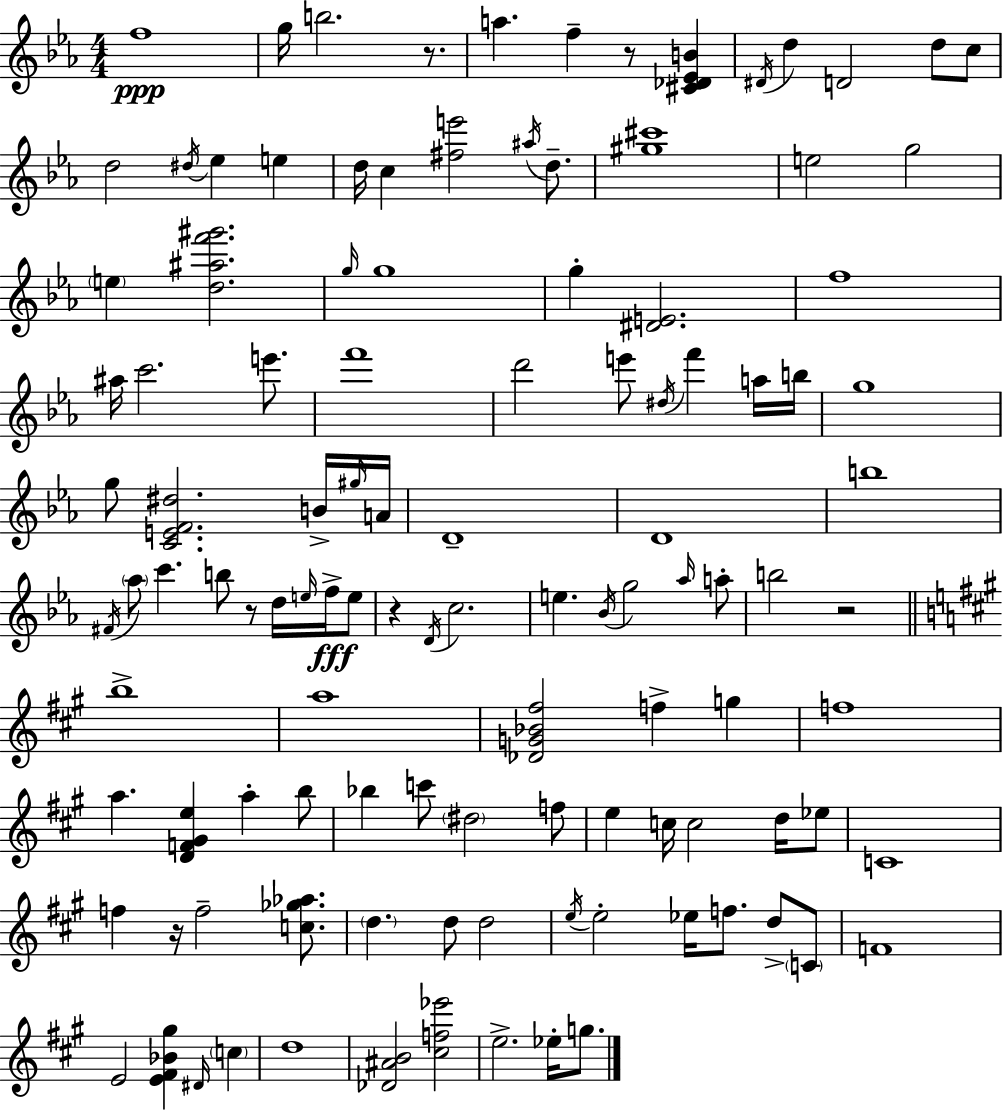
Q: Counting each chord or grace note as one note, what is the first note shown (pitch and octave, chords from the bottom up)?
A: F5